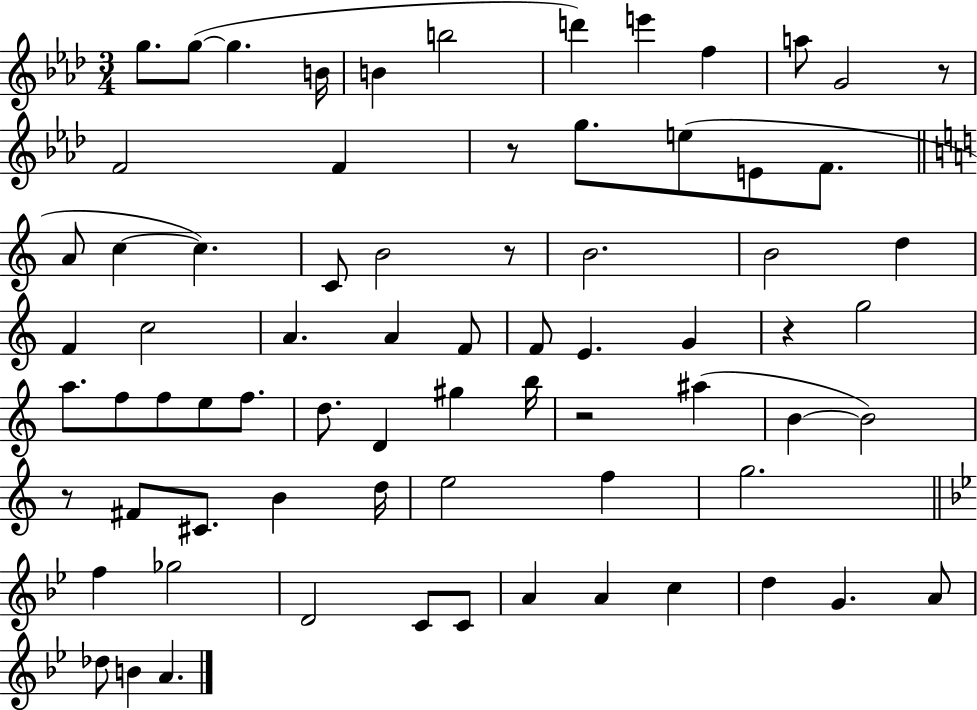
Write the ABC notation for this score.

X:1
T:
M:3/4
L:1/8
K:Ab
g3/2 (g- g3 =B/2 | =B2 =b4 | =d'2) =e'2 f2 | =a G4 z |
F4 F2 | z g3/2 (=e =E F3/2 ||
K:Am
A c2- c3) | C B4 z | B6 | B4 d2 |
F2 c4 | A3 A2 F | F E3 G2 | z2 g4 |
a3/2 f f e f3/2 | d3/2 D2 ^g2 b/2 | z4 (^a2 | B2- B4) |
z ^F ^C3/2 B2 d/2 | e4 f2 | g6 ||
K:Bb
f2 _g4 | D4 C C | A2 A2 c2 | d2 G3 A |
_d =B2 A3 |]